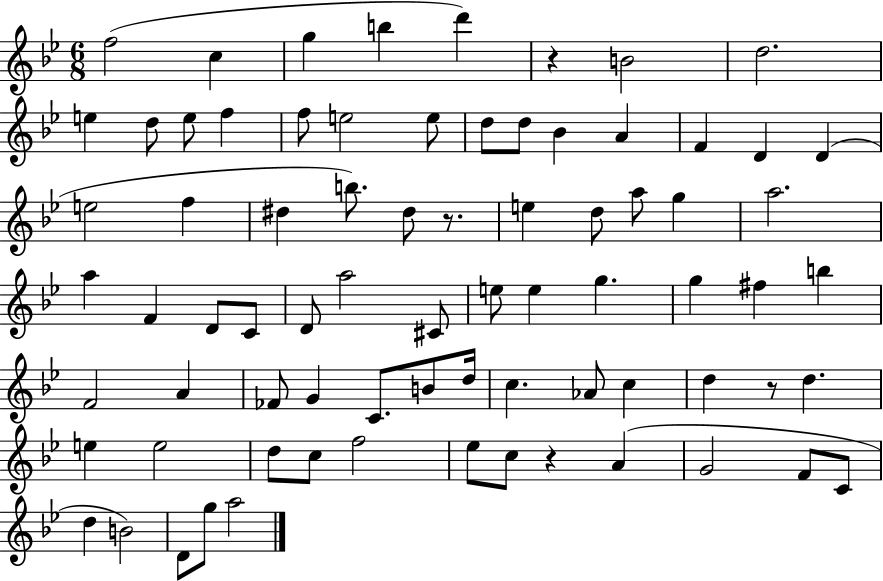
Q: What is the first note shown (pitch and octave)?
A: F5